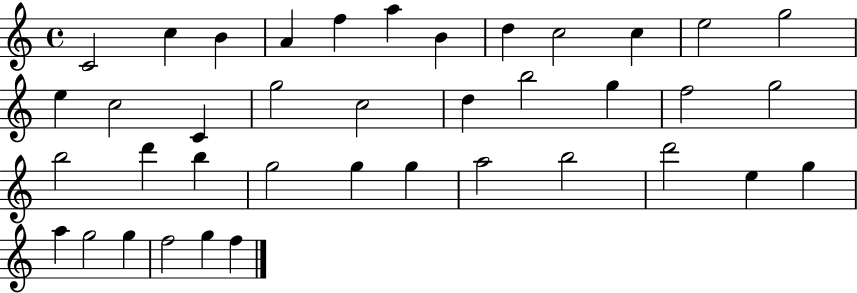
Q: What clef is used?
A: treble